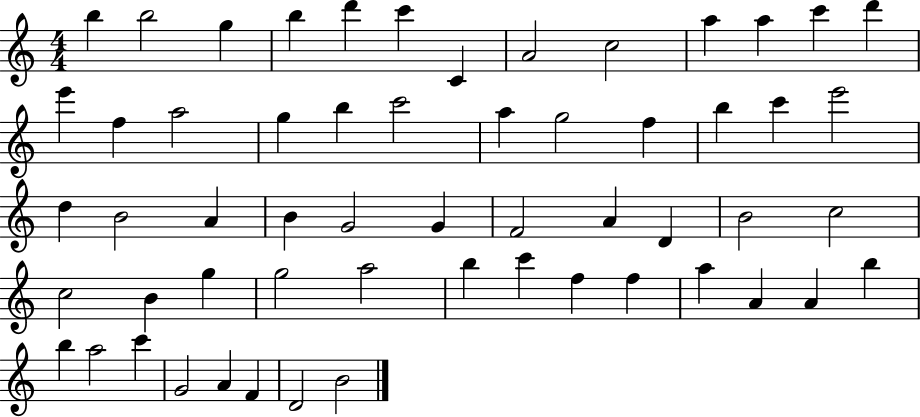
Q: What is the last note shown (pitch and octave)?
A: B4